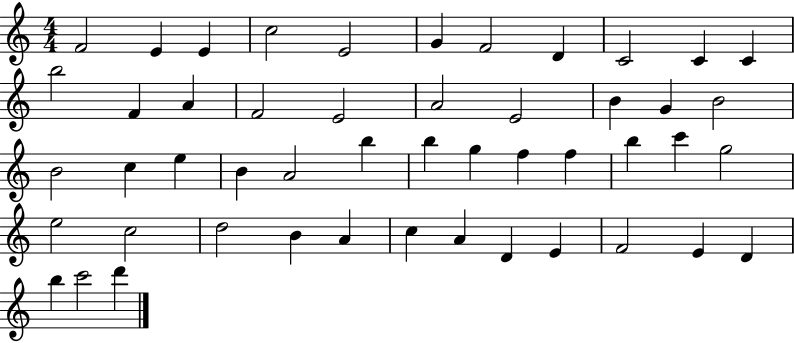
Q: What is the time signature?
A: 4/4